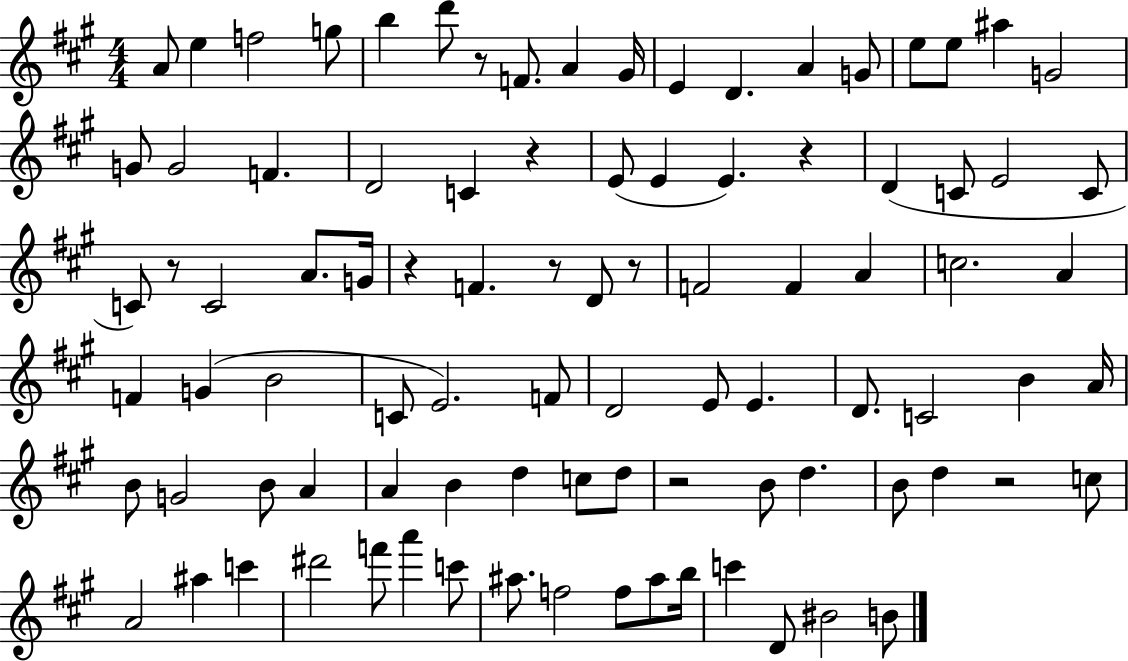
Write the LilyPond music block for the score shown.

{
  \clef treble
  \numericTimeSignature
  \time 4/4
  \key a \major
  a'8 e''4 f''2 g''8 | b''4 d'''8 r8 f'8. a'4 gis'16 | e'4 d'4. a'4 g'8 | e''8 e''8 ais''4 g'2 | \break g'8 g'2 f'4. | d'2 c'4 r4 | e'8( e'4 e'4.) r4 | d'4( c'8 e'2 c'8 | \break c'8) r8 c'2 a'8. g'16 | r4 f'4. r8 d'8 r8 | f'2 f'4 a'4 | c''2. a'4 | \break f'4 g'4( b'2 | c'8 e'2.) f'8 | d'2 e'8 e'4. | d'8. c'2 b'4 a'16 | \break b'8 g'2 b'8 a'4 | a'4 b'4 d''4 c''8 d''8 | r2 b'8 d''4. | b'8 d''4 r2 c''8 | \break a'2 ais''4 c'''4 | dis'''2 f'''8 a'''4 c'''8 | ais''8. f''2 f''8 ais''8 b''16 | c'''4 d'8 bis'2 b'8 | \break \bar "|."
}